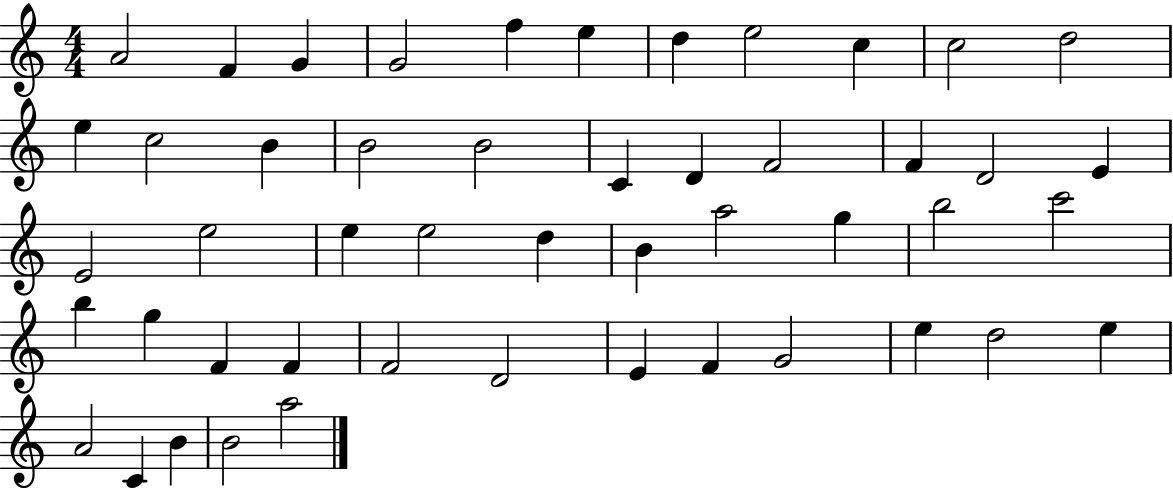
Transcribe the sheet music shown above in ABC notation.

X:1
T:
M:4/4
L:1/8
K:C
A4 F2 G2 | G4 f2 e2 | d2 e4 c2 | c4 d4 |
e2 c4 B2 | B4 B4 | C2 D2 F4 | F2 D4 E2 |
E4 e4 | e2 e4 d2 | B2 a4 g2 | b4 c'4 |
b2 g2 F2 F2 | F4 D4 | E2 F2 G4 | e2 d4 e2 |
A4 C2 B2 | B4 a4 |]